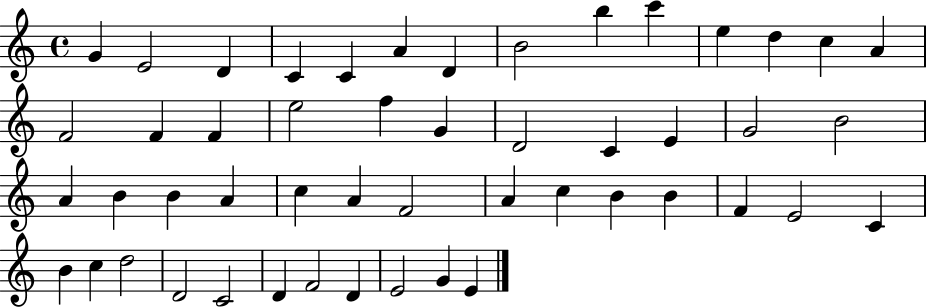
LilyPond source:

{
  \clef treble
  \time 4/4
  \defaultTimeSignature
  \key c \major
  g'4 e'2 d'4 | c'4 c'4 a'4 d'4 | b'2 b''4 c'''4 | e''4 d''4 c''4 a'4 | \break f'2 f'4 f'4 | e''2 f''4 g'4 | d'2 c'4 e'4 | g'2 b'2 | \break a'4 b'4 b'4 a'4 | c''4 a'4 f'2 | a'4 c''4 b'4 b'4 | f'4 e'2 c'4 | \break b'4 c''4 d''2 | d'2 c'2 | d'4 f'2 d'4 | e'2 g'4 e'4 | \break \bar "|."
}